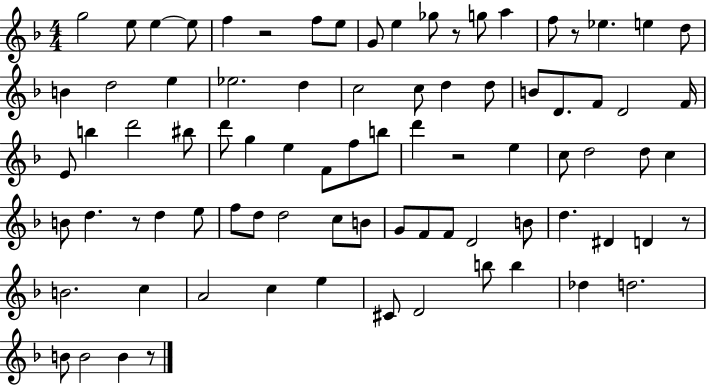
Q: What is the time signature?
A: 4/4